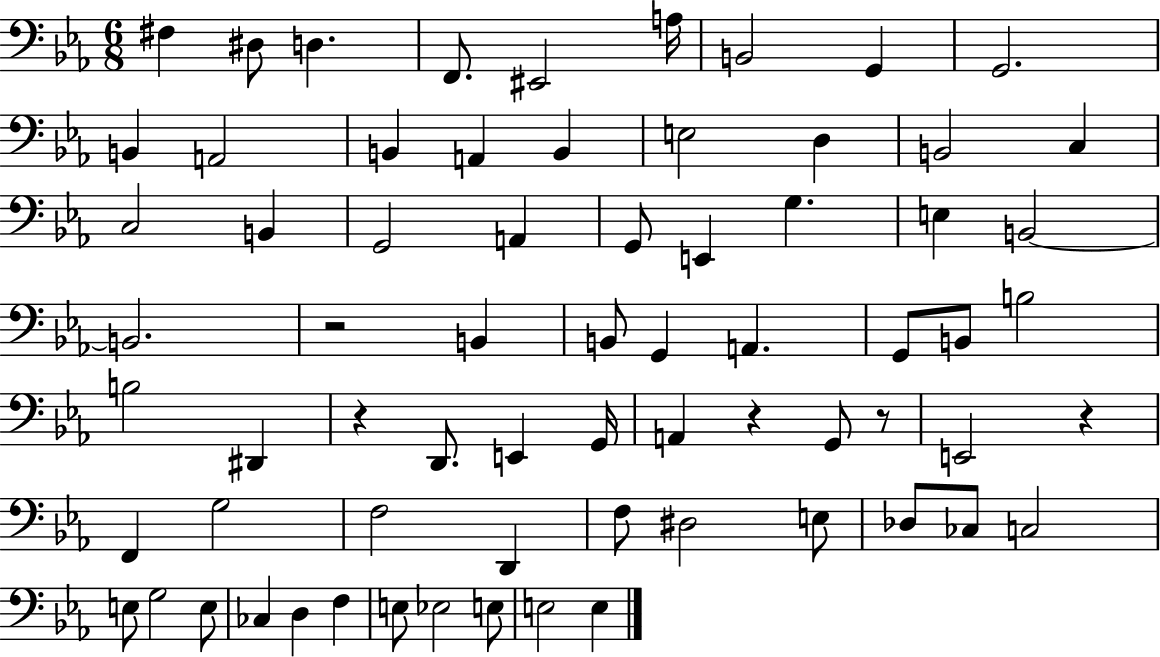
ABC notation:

X:1
T:
M:6/8
L:1/8
K:Eb clef=bass
^F,2 ^D, =D,3 | F,,3/2 ^E,,4 =A,/2 | =B,,4 G,,2 | G,,6 |
=B,,2 =A,,4 | =B,,2 =A,,2 =B,,2 | =E,4 D,2 | =B,,4 C,2 |
C,4 =B,,2 | G,,4 =A,,2 | G,, =E,,2 G,3 | =E,2 =B,,4- |
=B,,6 | z4 =B,,2 | =B,, G,,2 =A,,3 | G,, =B,, =B,4 |
=B,4 ^D,,2 | z2 D,,3/2 =E,,2 G,,/2 | =A,,2 z2 G,, z | =E,,4 z2 |
F,,2 G,4 | F,4 D,,2 | F, ^D,4 =E, | _D, _C, =C,4 |
=E, G,4 =E, | _C,2 D,2 F,2 | =E, _E,4 =E, | =E,4 =E,2 |]